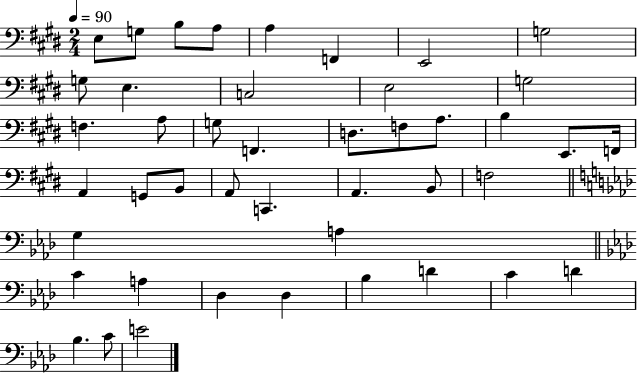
{
  \clef bass
  \numericTimeSignature
  \time 2/4
  \key e \major
  \tempo 4 = 90
  e8 g8 b8 a8 | a4 f,4 | e,2 | g2 | \break g8 e4. | c2 | e2 | g2 | \break f4. a8 | g8 f,4. | d8. f8 a8. | b4 e,8. f,16 | \break a,4 g,8 b,8 | a,8 c,4. | a,4. b,8 | f2 | \break \bar "||" \break \key aes \major g4 a4 | \bar "||" \break \key f \minor c'4 a4 | des4 des4 | bes4 d'4 | c'4 d'4 | \break bes4. c'8 | e'2 | \bar "|."
}